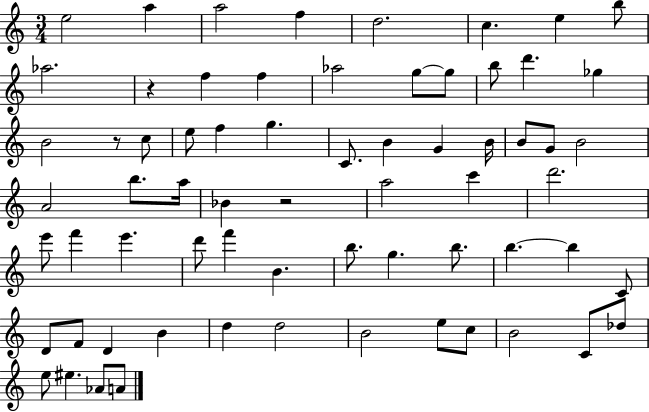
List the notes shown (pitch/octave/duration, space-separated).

E5/h A5/q A5/h F5/q D5/h. C5/q. E5/q B5/e Ab5/h. R/q F5/q F5/q Ab5/h G5/e G5/e B5/e D6/q. Gb5/q B4/h R/e C5/e E5/e F5/q G5/q. C4/e. B4/q G4/q B4/s B4/e G4/e B4/h A4/h B5/e. A5/s Bb4/q R/h A5/h C6/q D6/h. E6/e F6/q E6/q. D6/e F6/q B4/q. B5/e. G5/q. B5/e. B5/q. B5/q C4/e D4/e F4/e D4/q B4/q D5/q D5/h B4/h E5/e C5/e B4/h C4/e Db5/e E5/e E#5/q. Ab4/e A4/e